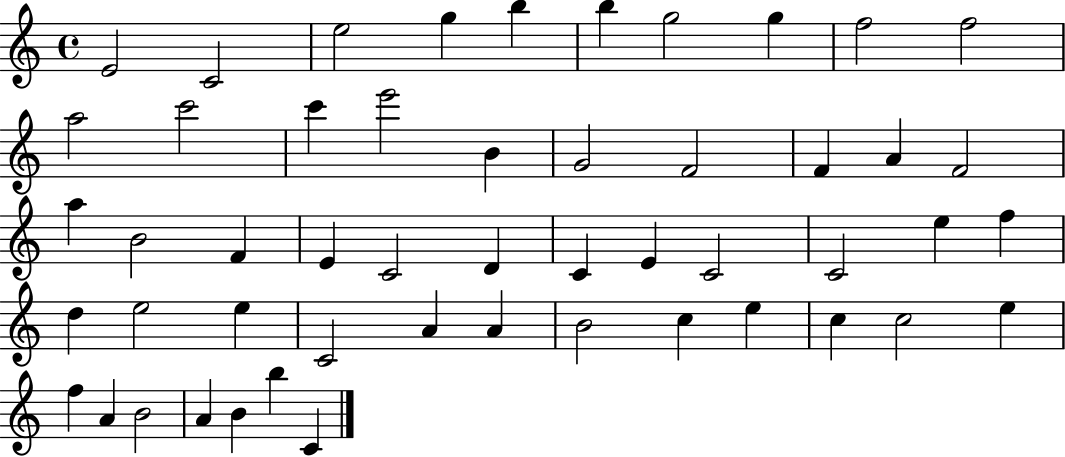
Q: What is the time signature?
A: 4/4